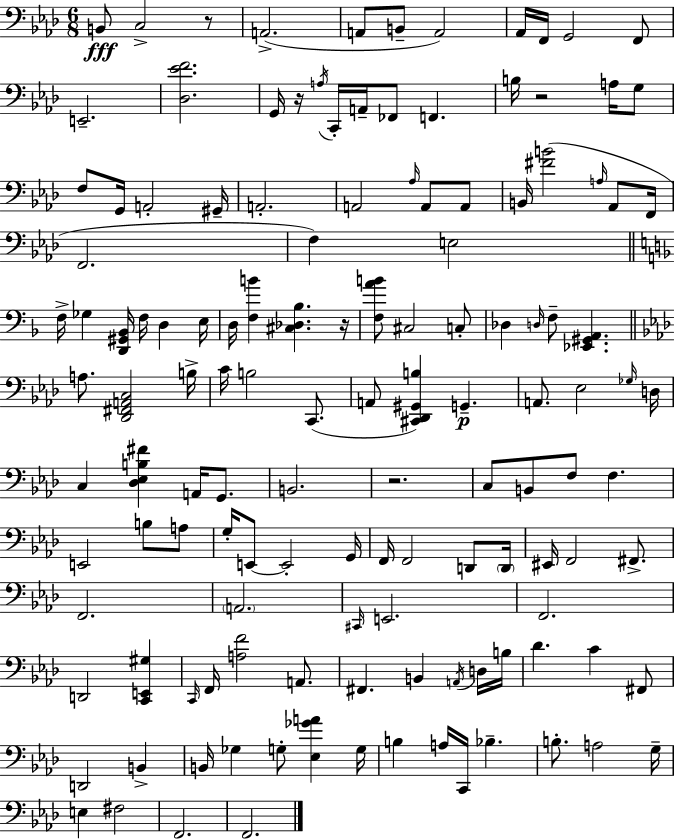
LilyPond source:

{
  \clef bass
  \numericTimeSignature
  \time 6/8
  \key aes \major
  b,8\fff c2-> r8 | a,2.->( | a,8 b,8-- a,2) | aes,16 f,16 g,2 f,8 | \break e,2.-- | <des ees' f'>2. | g,16 r16 \acciaccatura { a16 } c,16-. a,16-- fes,8 f,4. | b16 r2 a16 g8 | \break f8 g,16 a,2-. gis,16-- | a,2.-. | a,2 \grace { aes16 } a,8 a,8 | b,16 <fis' b'>2( \grace { a16 } aes,8 f,16 | \break f,2. | f4) e2 | \bar "||" \break \key f \major f16-> ges4 <d, gis, bes,>16 f16 d4 e16 | d16 <f b'>4 <cis des bes>4. r16 | <f a' b'>8 cis2 c8-. | des4 \grace { d16 } f8-- <ees, gis, a,>4. | \break \bar "||" \break \key f \minor a8. <des, fis, a, c>2 b16-> | c'16 b2 c,8.( | a,8 <cis, des, gis, b>4) g,4.--\p | a,8. ees2 \grace { ges16 } d16 | \break c4 <des ees b fis'>4 a,16 g,8. | b,2. | r2. | c8 b,8 f8 f4. | \break e,2 b8 a8 | g16-. e,8~ e,2-. g,16 | f,16 f,2 d,8 \parenthesize d,16 | eis,16 f,2 fis,8.-> | \break f,2. | \parenthesize a,2. | \grace { cis,16 } e,2. | f,2. | \break d,2 <c, e, gis>4 | \grace { c,16 } f,16 <a f'>2 a,8. | fis,4. b,4 \acciaccatura { a,16 } d16 b16 | des'4. c'4 fis,8 | \break d,2 b,4-> | b,16 ges4 g8-. <ees ges' a'>4 g16 | b4 a16 c,16 bes4.-- | b8.-. a2 g16-- | \break e4 fis2 | f,2. | f,2. | \bar "|."
}